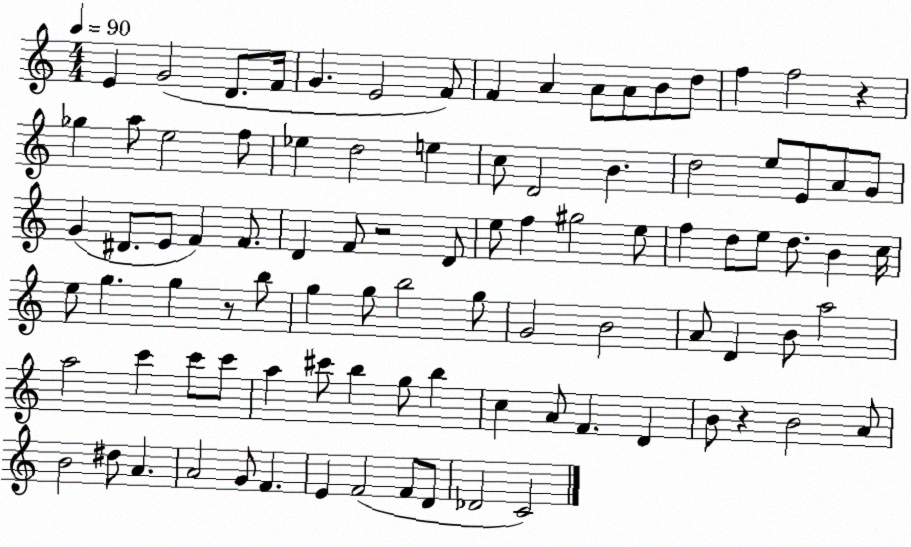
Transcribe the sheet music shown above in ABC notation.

X:1
T:
M:4/4
L:1/8
Q:1/4=90
K:C
E2 (G4 D3/2 F/2 | G3 E4 F) | F2 A2 A A B d | f2 f4 z2 |
_g2 a e4 f | _e2 d4 =e2 | c D4 B3 | d4 e E A G |
(G2 ^D3/2 E F2) F3/2 | D2 F z4 D | e f2 ^g4 e | f2 d e d3/2 B2 c/2 |
e g3 g2 z b | g2 g b4 g | G4 B4 | A D2 B a4 |
a4 c'2 c' c' | a2 ^c' b2 g b2 | c2 A F3 D2 | B z2 B4 A |
B4 ^d A3 | A4 G F3 | E2 (F4 F D | _D4 C4) |]